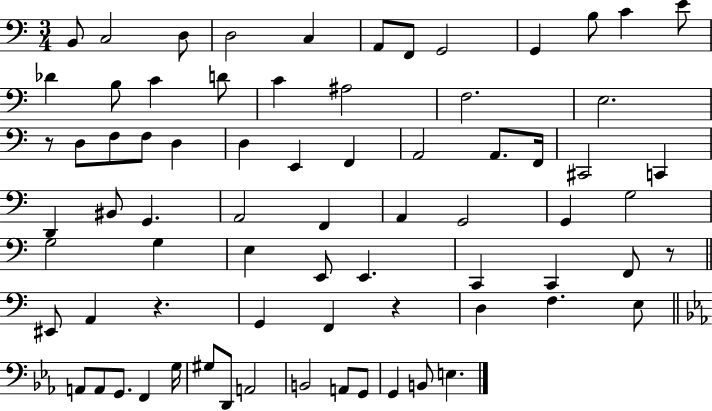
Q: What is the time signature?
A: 3/4